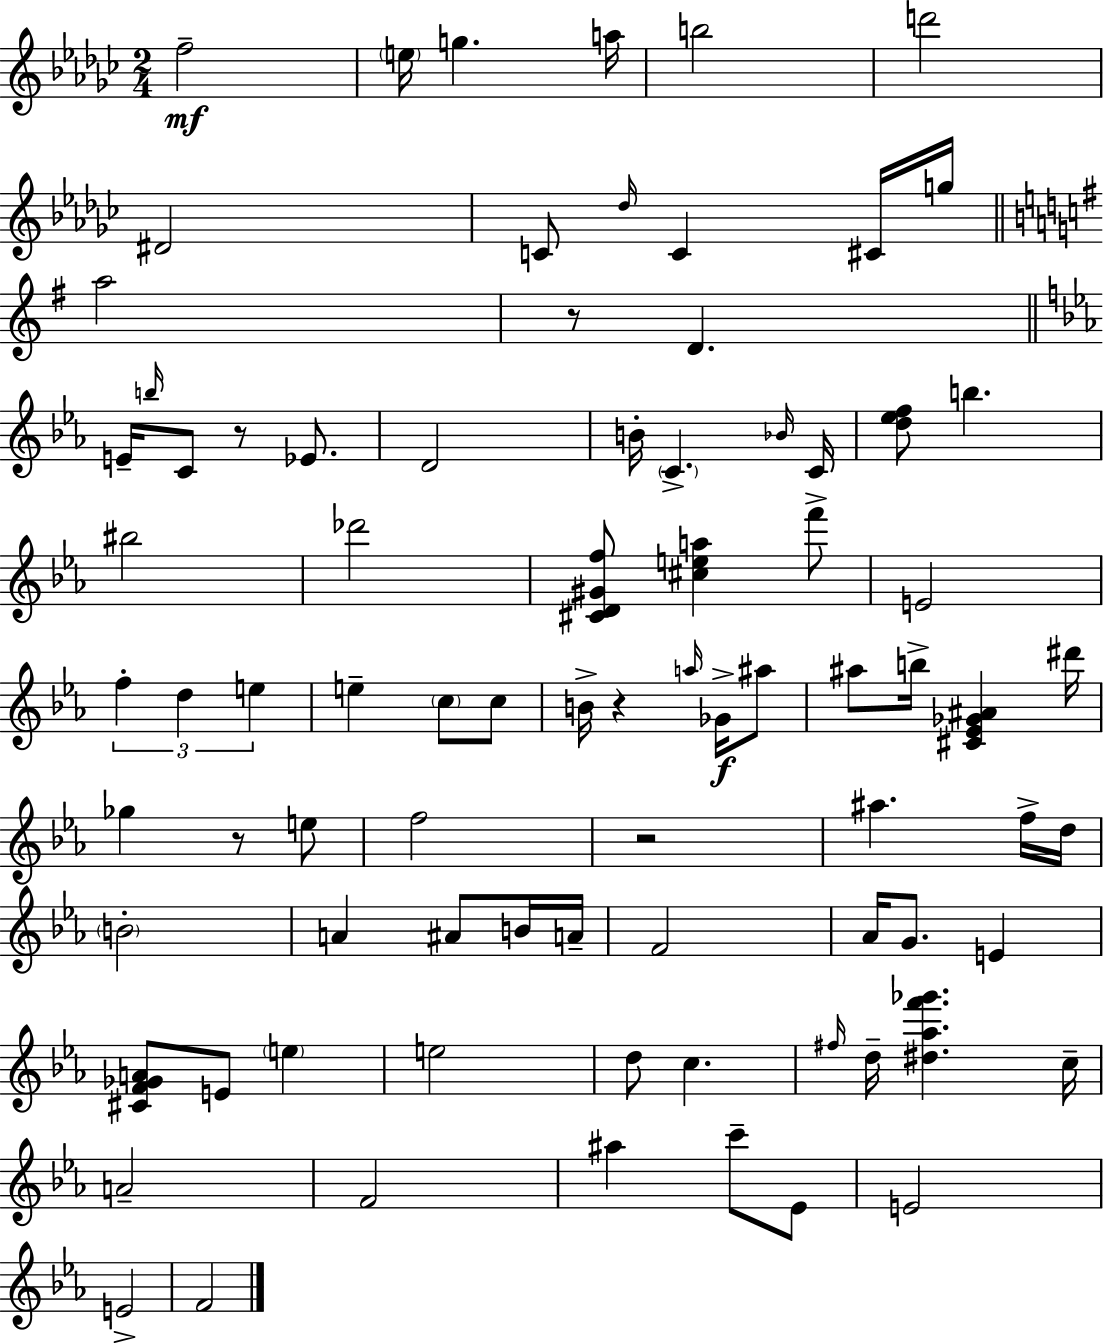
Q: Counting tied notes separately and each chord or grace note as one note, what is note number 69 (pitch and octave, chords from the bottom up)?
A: [D#5,Ab5,F6,Gb6]